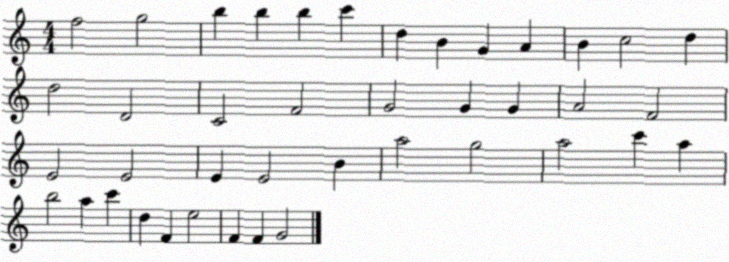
X:1
T:
M:4/4
L:1/8
K:C
f4 g4 | b2 b2 b2 c'2 | d2 B2 G2 A2 | B2 c4 d2 |
d4 D4 | C4 F4 | G4 G2 G2 | A4 F4 |
E4 E4 | E2 E4 B2 | a4 g4 | a4 c'2 a2 |
b4 a2 c'2 | d2 F2 e4 | F2 F2 G4 |]